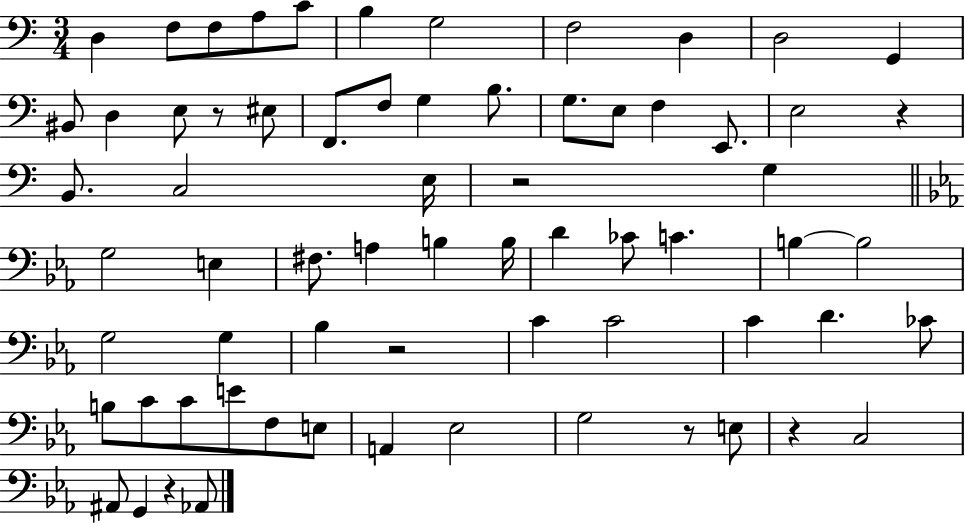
D3/q F3/e F3/e A3/e C4/e B3/q G3/h F3/h D3/q D3/h G2/q B#2/e D3/q E3/e R/e E#3/e F2/e. F3/e G3/q B3/e. G3/e. E3/e F3/q E2/e. E3/h R/q B2/e. C3/h E3/s R/h G3/q G3/h E3/q F#3/e. A3/q B3/q B3/s D4/q Cb4/e C4/q. B3/q B3/h G3/h G3/q Bb3/q R/h C4/q C4/h C4/q D4/q. Cb4/e B3/e C4/e C4/e E4/e F3/e E3/e A2/q Eb3/h G3/h R/e E3/e R/q C3/h A#2/e G2/q R/q Ab2/e